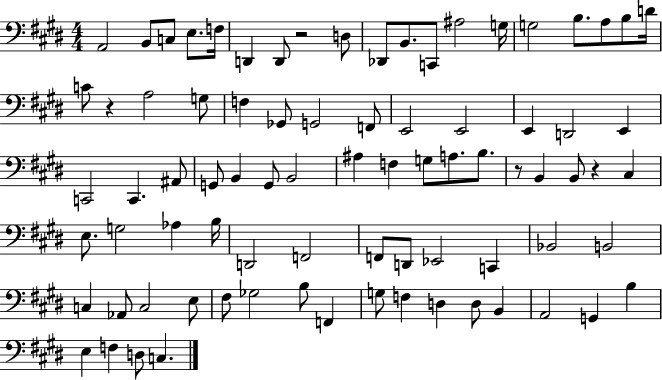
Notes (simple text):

A2/h B2/e C3/e E3/e. F3/s D2/q D2/e R/h D3/e Db2/e B2/e. C2/e A#3/h G3/s G3/h B3/e. A3/e B3/e D4/s C4/e R/q A3/h G3/e F3/q Gb2/e G2/h F2/e E2/h E2/h E2/q D2/h E2/q C2/h C2/q. A#2/e G2/e B2/q G2/e B2/h A#3/q F3/q G3/e A3/e. B3/e. R/e B2/q B2/e R/q C#3/q E3/e. G3/h Ab3/q B3/s D2/h F2/h F2/e D2/e Eb2/h C2/q Bb2/h B2/h C3/q Ab2/e C3/h E3/e F#3/e Gb3/h B3/e F2/q G3/e F3/q D3/q D3/e B2/q A2/h G2/q B3/q E3/q F3/q D3/e C3/q.